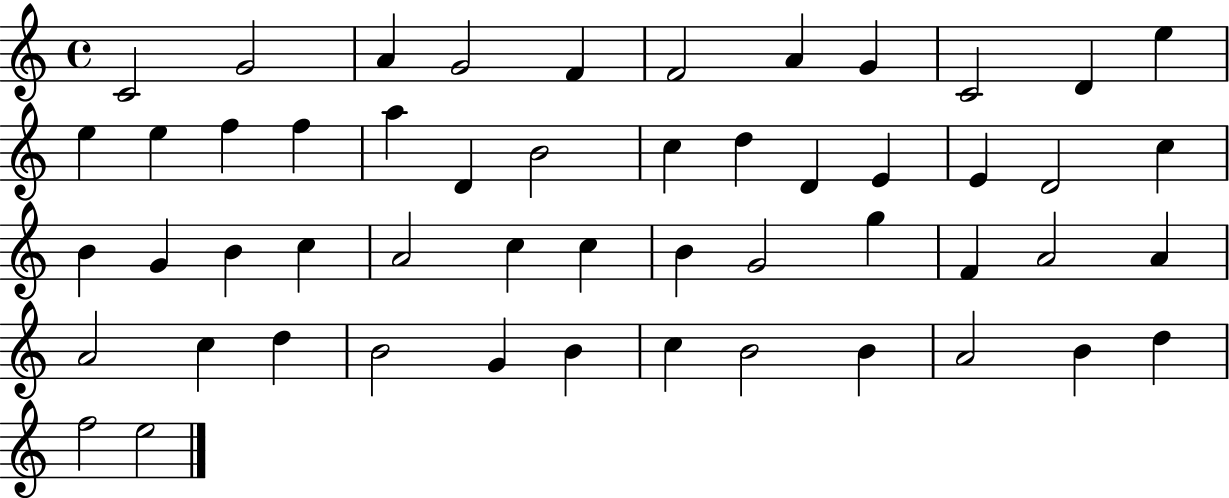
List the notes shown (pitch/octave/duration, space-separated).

C4/h G4/h A4/q G4/h F4/q F4/h A4/q G4/q C4/h D4/q E5/q E5/q E5/q F5/q F5/q A5/q D4/q B4/h C5/q D5/q D4/q E4/q E4/q D4/h C5/q B4/q G4/q B4/q C5/q A4/h C5/q C5/q B4/q G4/h G5/q F4/q A4/h A4/q A4/h C5/q D5/q B4/h G4/q B4/q C5/q B4/h B4/q A4/h B4/q D5/q F5/h E5/h